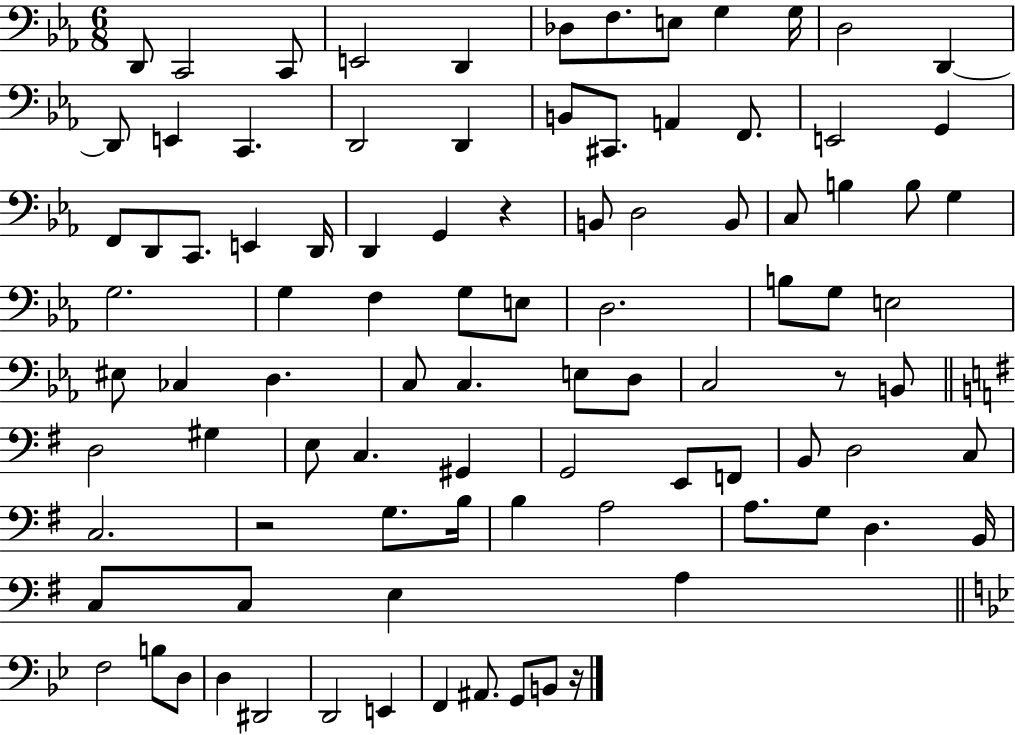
X:1
T:
M:6/8
L:1/8
K:Eb clef=bass
D,, C,,4 C,, | =E,,4 D,,2 | _D, F,3/2 =E, G,2 G,/2 | D,4 D,,2- |
D,, =E,,2 C,,3 | D,,4 D,,2 | =B,, ^C,,3/2 =A,,2 F,,3/2 | =E,,4 G,,2 |
F,, D,, C,,3/2 =E,,2 D,,/2 | D,,2 G,,2 z2 | =B,, D,4 =B,, | C, =B,2 =B, G,2 |
G,6 | G,2 F,2 G, =E, | D,6 | =B, G, =E,4 |
^E, _C,2 D,3 | C, C,3 =E, D, | C,4 z =B,, ||
K:G clef=bass
D,4 ^G,2 | E, C,3 ^G,,2 | G,,4 E,, =F,, | B,, D,4 C, |
C,6 | z4 G,3/2 B,/2 | B,2 A,4 | A,3/2 G, D,3 B,,/2 |
C, C, E,2 A,2 ||
K:Gm clef=bass
F,4 =B, D, | D,2 ^D,,4 | D,,4 =E,,2 | F,,2 ^A,,3/2 G,, =B,, z/2 |]